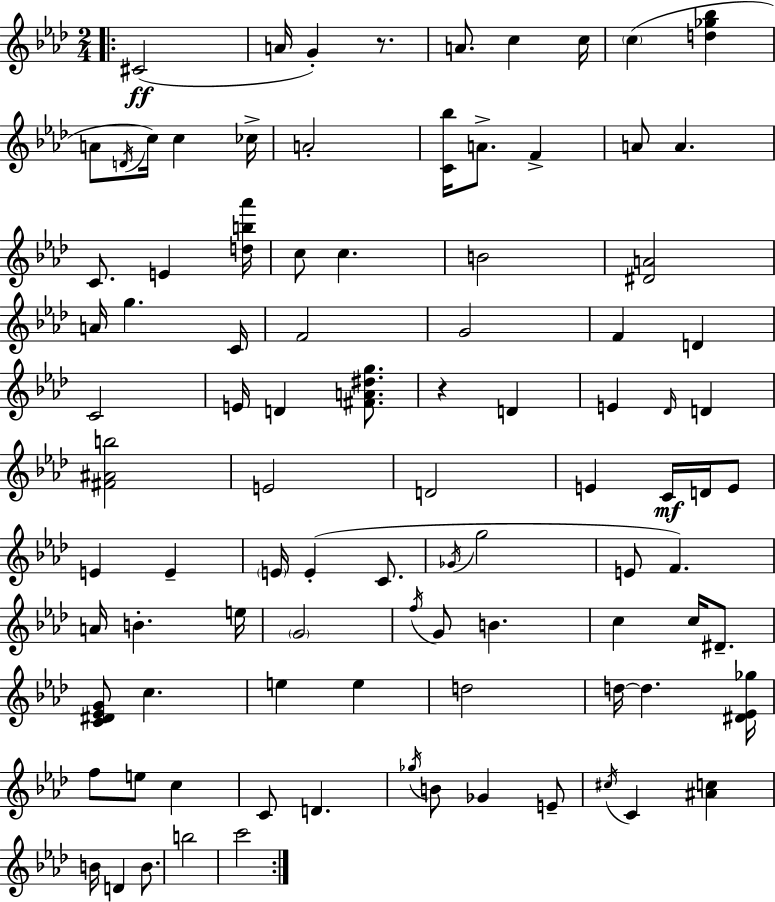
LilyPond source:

{
  \clef treble
  \numericTimeSignature
  \time 2/4
  \key f \minor
  \repeat volta 2 { \bar ".|:" cis'2(\ff | a'16 g'4-.) r8. | a'8. c''4 c''16 | \parenthesize c''4( <d'' ges'' bes''>4 | \break a'8 \acciaccatura { d'16 } c''16) c''4 ces''16-> | a'2-. | <c' bes''>16 a'8.-> f'4-> | a'8 a'4. | \break c'8. e'4 <d'' b'' aes'''>16 | c''8 c''4. | b'2 | <dis' a'>2 | \break a'16 g''4. c'16 | f'2 | g'2 | f'4 d'4 | \break c'2 | e'16 d'4 <fis' a' dis'' g''>8. | r4 d'4 | e'4 \grace { des'16 } d'4 | \break <fis' ais' b''>2 | e'2 | d'2 | e'4 c'16\mf d'16 e'8 | \break e'4 e'4-- | \parenthesize e'16 e'4-.( c'8. | \acciaccatura { ges'16 } g''2 | e'8 f'4.) | \break a'16 b'4.-. e''16 | \parenthesize g'2 | \acciaccatura { f''16 } g'8 b'4. | c''4 c''16 dis'8.-- | \break <c' dis' ees' g'>8 c''4. | e''4 e''4 | d''2 | d''16~ d''4. <dis' ees' ges''>16 | \break f''8 e''8 c''4 | c'8 d'4. | \acciaccatura { ges''16 } b'8 ges'4 e'8-- | \acciaccatura { cis''16 } c'4 <ais' c''>4 | \break b'16 d'4 b'8. | b''2 | c'''2 | }
}